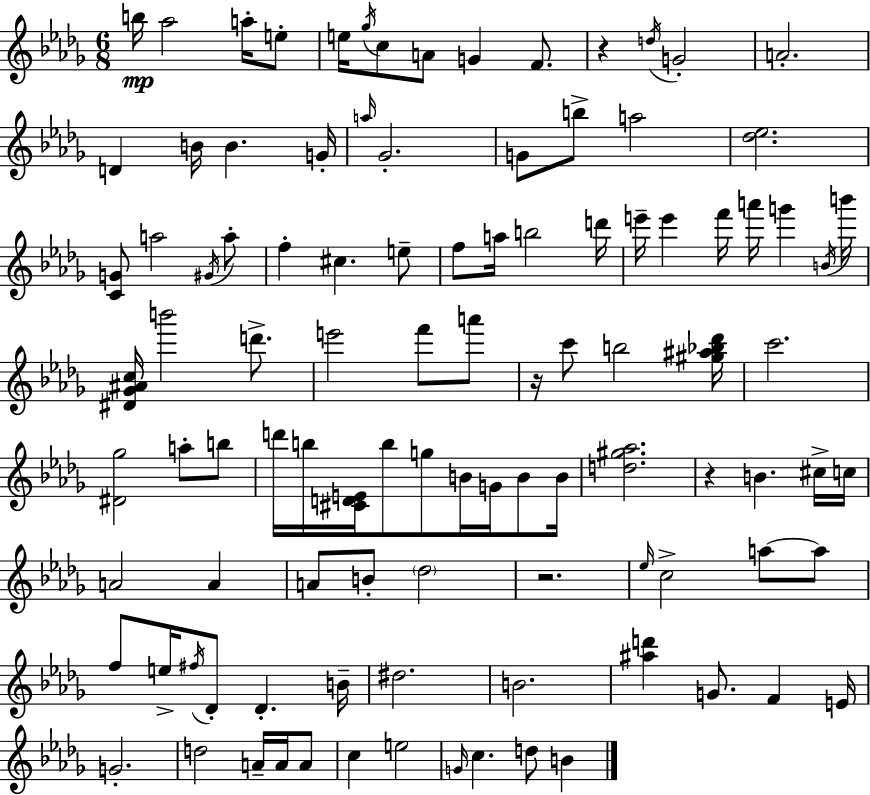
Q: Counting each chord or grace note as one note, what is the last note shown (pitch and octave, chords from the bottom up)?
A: B4